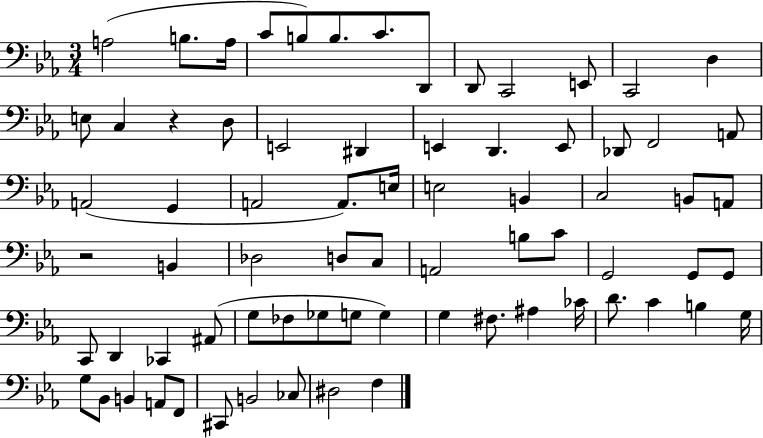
{
  \clef bass
  \numericTimeSignature
  \time 3/4
  \key ees \major
  a2( b8. a16 | c'8 b8) b8. c'8. d,8 | d,8 c,2 e,8 | c,2 d4 | \break e8 c4 r4 d8 | e,2 dis,4 | e,4 d,4. e,8 | des,8 f,2 a,8 | \break a,2( g,4 | a,2 a,8.) e16 | e2 b,4 | c2 b,8 a,8 | \break r2 b,4 | des2 d8 c8 | a,2 b8 c'8 | g,2 g,8 g,8 | \break c,8 d,4 ces,4 ais,8( | g8 fes8 ges8 g8 g4) | g4 fis8. ais4 ces'16 | d'8. c'4 b4 g16 | \break g8 bes,8 b,4 a,8 f,8 | cis,8 b,2 ces8 | dis2 f4 | \bar "|."
}